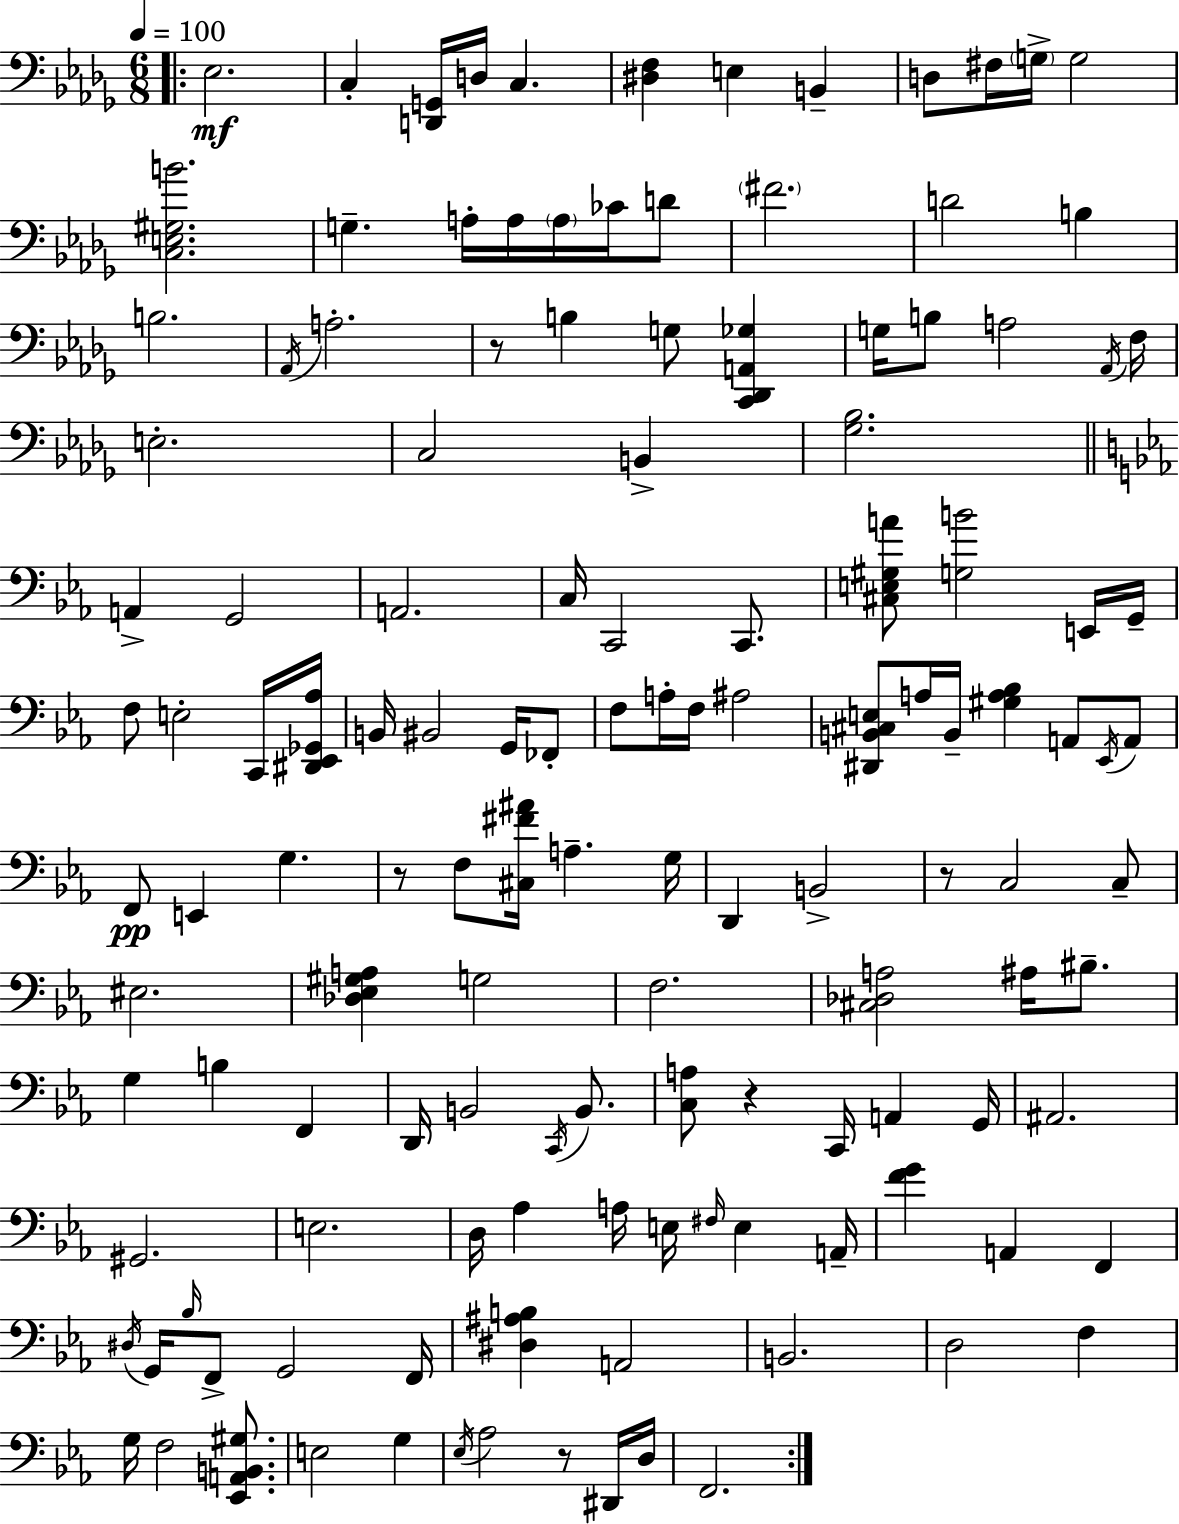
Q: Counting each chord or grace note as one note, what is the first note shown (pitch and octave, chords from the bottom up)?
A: Eb3